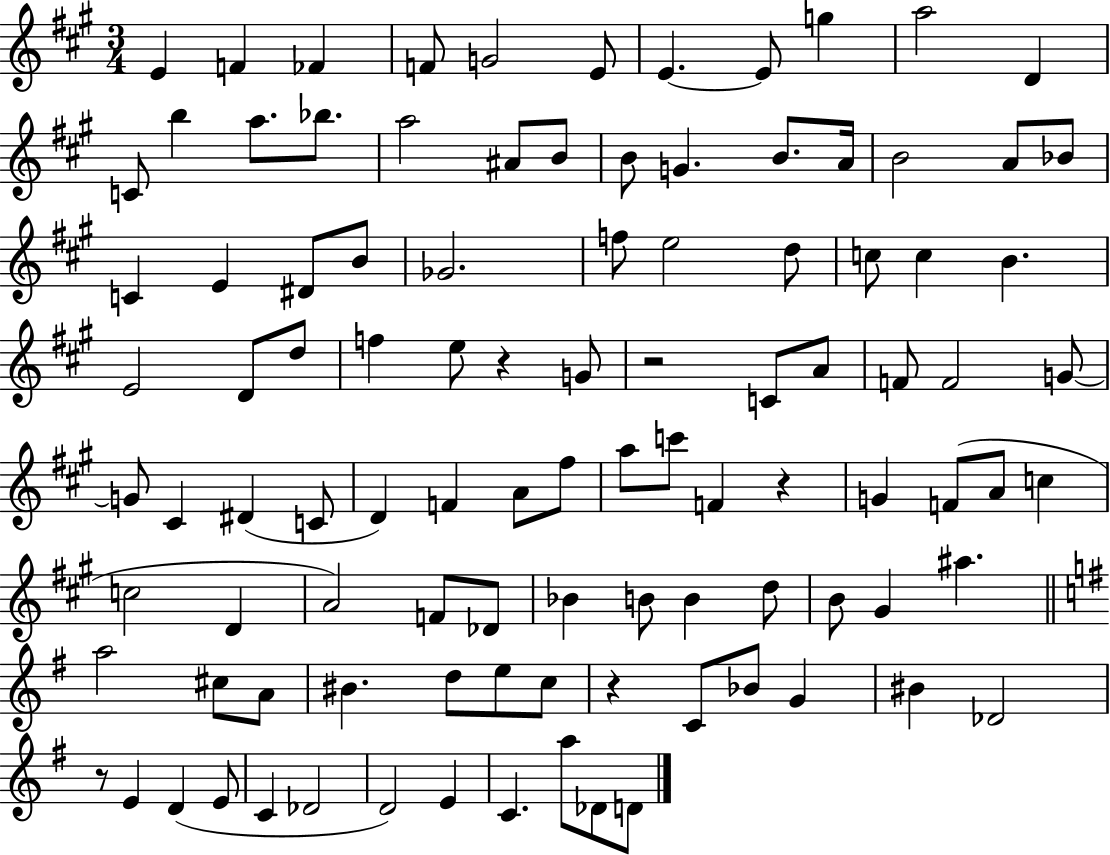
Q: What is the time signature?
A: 3/4